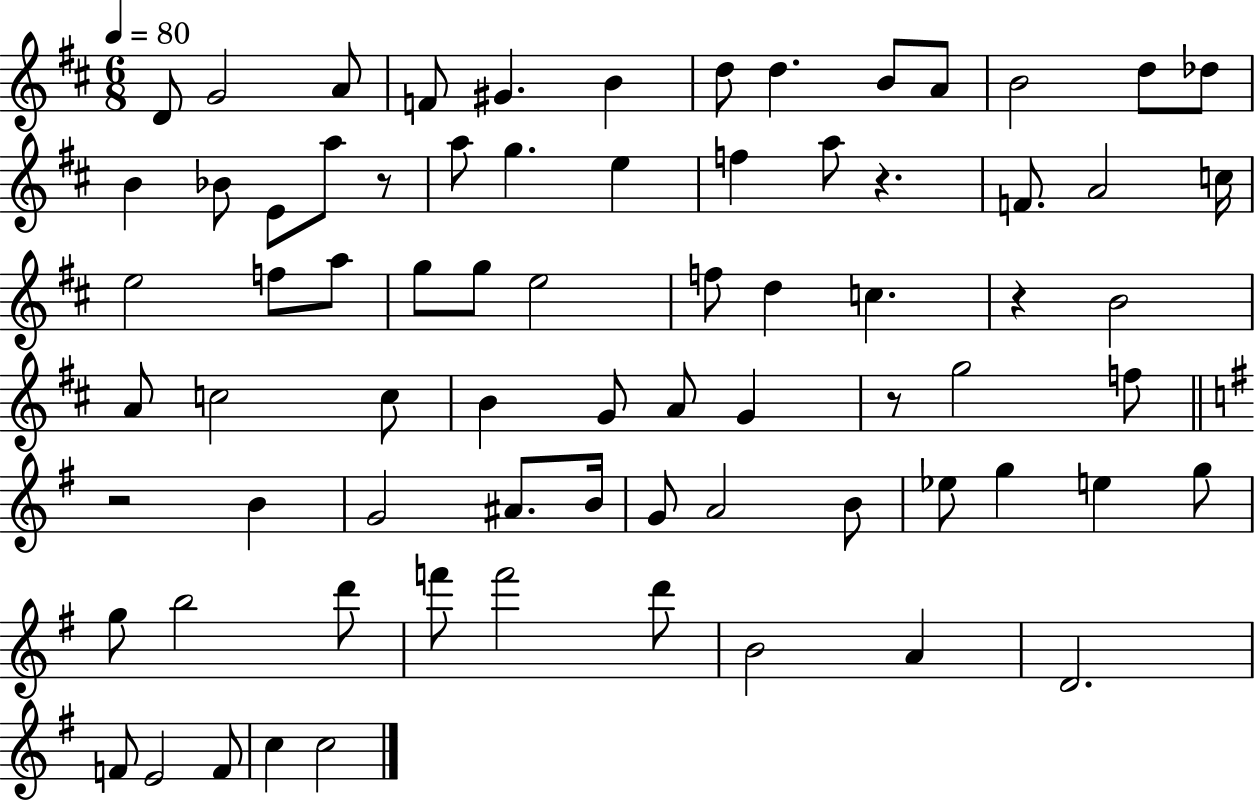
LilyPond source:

{
  \clef treble
  \numericTimeSignature
  \time 6/8
  \key d \major
  \tempo 4 = 80
  d'8 g'2 a'8 | f'8 gis'4. b'4 | d''8 d''4. b'8 a'8 | b'2 d''8 des''8 | \break b'4 bes'8 e'8 a''8 r8 | a''8 g''4. e''4 | f''4 a''8 r4. | f'8. a'2 c''16 | \break e''2 f''8 a''8 | g''8 g''8 e''2 | f''8 d''4 c''4. | r4 b'2 | \break a'8 c''2 c''8 | b'4 g'8 a'8 g'4 | r8 g''2 f''8 | \bar "||" \break \key g \major r2 b'4 | g'2 ais'8. b'16 | g'8 a'2 b'8 | ees''8 g''4 e''4 g''8 | \break g''8 b''2 d'''8 | f'''8 f'''2 d'''8 | b'2 a'4 | d'2. | \break f'8 e'2 f'8 | c''4 c''2 | \bar "|."
}